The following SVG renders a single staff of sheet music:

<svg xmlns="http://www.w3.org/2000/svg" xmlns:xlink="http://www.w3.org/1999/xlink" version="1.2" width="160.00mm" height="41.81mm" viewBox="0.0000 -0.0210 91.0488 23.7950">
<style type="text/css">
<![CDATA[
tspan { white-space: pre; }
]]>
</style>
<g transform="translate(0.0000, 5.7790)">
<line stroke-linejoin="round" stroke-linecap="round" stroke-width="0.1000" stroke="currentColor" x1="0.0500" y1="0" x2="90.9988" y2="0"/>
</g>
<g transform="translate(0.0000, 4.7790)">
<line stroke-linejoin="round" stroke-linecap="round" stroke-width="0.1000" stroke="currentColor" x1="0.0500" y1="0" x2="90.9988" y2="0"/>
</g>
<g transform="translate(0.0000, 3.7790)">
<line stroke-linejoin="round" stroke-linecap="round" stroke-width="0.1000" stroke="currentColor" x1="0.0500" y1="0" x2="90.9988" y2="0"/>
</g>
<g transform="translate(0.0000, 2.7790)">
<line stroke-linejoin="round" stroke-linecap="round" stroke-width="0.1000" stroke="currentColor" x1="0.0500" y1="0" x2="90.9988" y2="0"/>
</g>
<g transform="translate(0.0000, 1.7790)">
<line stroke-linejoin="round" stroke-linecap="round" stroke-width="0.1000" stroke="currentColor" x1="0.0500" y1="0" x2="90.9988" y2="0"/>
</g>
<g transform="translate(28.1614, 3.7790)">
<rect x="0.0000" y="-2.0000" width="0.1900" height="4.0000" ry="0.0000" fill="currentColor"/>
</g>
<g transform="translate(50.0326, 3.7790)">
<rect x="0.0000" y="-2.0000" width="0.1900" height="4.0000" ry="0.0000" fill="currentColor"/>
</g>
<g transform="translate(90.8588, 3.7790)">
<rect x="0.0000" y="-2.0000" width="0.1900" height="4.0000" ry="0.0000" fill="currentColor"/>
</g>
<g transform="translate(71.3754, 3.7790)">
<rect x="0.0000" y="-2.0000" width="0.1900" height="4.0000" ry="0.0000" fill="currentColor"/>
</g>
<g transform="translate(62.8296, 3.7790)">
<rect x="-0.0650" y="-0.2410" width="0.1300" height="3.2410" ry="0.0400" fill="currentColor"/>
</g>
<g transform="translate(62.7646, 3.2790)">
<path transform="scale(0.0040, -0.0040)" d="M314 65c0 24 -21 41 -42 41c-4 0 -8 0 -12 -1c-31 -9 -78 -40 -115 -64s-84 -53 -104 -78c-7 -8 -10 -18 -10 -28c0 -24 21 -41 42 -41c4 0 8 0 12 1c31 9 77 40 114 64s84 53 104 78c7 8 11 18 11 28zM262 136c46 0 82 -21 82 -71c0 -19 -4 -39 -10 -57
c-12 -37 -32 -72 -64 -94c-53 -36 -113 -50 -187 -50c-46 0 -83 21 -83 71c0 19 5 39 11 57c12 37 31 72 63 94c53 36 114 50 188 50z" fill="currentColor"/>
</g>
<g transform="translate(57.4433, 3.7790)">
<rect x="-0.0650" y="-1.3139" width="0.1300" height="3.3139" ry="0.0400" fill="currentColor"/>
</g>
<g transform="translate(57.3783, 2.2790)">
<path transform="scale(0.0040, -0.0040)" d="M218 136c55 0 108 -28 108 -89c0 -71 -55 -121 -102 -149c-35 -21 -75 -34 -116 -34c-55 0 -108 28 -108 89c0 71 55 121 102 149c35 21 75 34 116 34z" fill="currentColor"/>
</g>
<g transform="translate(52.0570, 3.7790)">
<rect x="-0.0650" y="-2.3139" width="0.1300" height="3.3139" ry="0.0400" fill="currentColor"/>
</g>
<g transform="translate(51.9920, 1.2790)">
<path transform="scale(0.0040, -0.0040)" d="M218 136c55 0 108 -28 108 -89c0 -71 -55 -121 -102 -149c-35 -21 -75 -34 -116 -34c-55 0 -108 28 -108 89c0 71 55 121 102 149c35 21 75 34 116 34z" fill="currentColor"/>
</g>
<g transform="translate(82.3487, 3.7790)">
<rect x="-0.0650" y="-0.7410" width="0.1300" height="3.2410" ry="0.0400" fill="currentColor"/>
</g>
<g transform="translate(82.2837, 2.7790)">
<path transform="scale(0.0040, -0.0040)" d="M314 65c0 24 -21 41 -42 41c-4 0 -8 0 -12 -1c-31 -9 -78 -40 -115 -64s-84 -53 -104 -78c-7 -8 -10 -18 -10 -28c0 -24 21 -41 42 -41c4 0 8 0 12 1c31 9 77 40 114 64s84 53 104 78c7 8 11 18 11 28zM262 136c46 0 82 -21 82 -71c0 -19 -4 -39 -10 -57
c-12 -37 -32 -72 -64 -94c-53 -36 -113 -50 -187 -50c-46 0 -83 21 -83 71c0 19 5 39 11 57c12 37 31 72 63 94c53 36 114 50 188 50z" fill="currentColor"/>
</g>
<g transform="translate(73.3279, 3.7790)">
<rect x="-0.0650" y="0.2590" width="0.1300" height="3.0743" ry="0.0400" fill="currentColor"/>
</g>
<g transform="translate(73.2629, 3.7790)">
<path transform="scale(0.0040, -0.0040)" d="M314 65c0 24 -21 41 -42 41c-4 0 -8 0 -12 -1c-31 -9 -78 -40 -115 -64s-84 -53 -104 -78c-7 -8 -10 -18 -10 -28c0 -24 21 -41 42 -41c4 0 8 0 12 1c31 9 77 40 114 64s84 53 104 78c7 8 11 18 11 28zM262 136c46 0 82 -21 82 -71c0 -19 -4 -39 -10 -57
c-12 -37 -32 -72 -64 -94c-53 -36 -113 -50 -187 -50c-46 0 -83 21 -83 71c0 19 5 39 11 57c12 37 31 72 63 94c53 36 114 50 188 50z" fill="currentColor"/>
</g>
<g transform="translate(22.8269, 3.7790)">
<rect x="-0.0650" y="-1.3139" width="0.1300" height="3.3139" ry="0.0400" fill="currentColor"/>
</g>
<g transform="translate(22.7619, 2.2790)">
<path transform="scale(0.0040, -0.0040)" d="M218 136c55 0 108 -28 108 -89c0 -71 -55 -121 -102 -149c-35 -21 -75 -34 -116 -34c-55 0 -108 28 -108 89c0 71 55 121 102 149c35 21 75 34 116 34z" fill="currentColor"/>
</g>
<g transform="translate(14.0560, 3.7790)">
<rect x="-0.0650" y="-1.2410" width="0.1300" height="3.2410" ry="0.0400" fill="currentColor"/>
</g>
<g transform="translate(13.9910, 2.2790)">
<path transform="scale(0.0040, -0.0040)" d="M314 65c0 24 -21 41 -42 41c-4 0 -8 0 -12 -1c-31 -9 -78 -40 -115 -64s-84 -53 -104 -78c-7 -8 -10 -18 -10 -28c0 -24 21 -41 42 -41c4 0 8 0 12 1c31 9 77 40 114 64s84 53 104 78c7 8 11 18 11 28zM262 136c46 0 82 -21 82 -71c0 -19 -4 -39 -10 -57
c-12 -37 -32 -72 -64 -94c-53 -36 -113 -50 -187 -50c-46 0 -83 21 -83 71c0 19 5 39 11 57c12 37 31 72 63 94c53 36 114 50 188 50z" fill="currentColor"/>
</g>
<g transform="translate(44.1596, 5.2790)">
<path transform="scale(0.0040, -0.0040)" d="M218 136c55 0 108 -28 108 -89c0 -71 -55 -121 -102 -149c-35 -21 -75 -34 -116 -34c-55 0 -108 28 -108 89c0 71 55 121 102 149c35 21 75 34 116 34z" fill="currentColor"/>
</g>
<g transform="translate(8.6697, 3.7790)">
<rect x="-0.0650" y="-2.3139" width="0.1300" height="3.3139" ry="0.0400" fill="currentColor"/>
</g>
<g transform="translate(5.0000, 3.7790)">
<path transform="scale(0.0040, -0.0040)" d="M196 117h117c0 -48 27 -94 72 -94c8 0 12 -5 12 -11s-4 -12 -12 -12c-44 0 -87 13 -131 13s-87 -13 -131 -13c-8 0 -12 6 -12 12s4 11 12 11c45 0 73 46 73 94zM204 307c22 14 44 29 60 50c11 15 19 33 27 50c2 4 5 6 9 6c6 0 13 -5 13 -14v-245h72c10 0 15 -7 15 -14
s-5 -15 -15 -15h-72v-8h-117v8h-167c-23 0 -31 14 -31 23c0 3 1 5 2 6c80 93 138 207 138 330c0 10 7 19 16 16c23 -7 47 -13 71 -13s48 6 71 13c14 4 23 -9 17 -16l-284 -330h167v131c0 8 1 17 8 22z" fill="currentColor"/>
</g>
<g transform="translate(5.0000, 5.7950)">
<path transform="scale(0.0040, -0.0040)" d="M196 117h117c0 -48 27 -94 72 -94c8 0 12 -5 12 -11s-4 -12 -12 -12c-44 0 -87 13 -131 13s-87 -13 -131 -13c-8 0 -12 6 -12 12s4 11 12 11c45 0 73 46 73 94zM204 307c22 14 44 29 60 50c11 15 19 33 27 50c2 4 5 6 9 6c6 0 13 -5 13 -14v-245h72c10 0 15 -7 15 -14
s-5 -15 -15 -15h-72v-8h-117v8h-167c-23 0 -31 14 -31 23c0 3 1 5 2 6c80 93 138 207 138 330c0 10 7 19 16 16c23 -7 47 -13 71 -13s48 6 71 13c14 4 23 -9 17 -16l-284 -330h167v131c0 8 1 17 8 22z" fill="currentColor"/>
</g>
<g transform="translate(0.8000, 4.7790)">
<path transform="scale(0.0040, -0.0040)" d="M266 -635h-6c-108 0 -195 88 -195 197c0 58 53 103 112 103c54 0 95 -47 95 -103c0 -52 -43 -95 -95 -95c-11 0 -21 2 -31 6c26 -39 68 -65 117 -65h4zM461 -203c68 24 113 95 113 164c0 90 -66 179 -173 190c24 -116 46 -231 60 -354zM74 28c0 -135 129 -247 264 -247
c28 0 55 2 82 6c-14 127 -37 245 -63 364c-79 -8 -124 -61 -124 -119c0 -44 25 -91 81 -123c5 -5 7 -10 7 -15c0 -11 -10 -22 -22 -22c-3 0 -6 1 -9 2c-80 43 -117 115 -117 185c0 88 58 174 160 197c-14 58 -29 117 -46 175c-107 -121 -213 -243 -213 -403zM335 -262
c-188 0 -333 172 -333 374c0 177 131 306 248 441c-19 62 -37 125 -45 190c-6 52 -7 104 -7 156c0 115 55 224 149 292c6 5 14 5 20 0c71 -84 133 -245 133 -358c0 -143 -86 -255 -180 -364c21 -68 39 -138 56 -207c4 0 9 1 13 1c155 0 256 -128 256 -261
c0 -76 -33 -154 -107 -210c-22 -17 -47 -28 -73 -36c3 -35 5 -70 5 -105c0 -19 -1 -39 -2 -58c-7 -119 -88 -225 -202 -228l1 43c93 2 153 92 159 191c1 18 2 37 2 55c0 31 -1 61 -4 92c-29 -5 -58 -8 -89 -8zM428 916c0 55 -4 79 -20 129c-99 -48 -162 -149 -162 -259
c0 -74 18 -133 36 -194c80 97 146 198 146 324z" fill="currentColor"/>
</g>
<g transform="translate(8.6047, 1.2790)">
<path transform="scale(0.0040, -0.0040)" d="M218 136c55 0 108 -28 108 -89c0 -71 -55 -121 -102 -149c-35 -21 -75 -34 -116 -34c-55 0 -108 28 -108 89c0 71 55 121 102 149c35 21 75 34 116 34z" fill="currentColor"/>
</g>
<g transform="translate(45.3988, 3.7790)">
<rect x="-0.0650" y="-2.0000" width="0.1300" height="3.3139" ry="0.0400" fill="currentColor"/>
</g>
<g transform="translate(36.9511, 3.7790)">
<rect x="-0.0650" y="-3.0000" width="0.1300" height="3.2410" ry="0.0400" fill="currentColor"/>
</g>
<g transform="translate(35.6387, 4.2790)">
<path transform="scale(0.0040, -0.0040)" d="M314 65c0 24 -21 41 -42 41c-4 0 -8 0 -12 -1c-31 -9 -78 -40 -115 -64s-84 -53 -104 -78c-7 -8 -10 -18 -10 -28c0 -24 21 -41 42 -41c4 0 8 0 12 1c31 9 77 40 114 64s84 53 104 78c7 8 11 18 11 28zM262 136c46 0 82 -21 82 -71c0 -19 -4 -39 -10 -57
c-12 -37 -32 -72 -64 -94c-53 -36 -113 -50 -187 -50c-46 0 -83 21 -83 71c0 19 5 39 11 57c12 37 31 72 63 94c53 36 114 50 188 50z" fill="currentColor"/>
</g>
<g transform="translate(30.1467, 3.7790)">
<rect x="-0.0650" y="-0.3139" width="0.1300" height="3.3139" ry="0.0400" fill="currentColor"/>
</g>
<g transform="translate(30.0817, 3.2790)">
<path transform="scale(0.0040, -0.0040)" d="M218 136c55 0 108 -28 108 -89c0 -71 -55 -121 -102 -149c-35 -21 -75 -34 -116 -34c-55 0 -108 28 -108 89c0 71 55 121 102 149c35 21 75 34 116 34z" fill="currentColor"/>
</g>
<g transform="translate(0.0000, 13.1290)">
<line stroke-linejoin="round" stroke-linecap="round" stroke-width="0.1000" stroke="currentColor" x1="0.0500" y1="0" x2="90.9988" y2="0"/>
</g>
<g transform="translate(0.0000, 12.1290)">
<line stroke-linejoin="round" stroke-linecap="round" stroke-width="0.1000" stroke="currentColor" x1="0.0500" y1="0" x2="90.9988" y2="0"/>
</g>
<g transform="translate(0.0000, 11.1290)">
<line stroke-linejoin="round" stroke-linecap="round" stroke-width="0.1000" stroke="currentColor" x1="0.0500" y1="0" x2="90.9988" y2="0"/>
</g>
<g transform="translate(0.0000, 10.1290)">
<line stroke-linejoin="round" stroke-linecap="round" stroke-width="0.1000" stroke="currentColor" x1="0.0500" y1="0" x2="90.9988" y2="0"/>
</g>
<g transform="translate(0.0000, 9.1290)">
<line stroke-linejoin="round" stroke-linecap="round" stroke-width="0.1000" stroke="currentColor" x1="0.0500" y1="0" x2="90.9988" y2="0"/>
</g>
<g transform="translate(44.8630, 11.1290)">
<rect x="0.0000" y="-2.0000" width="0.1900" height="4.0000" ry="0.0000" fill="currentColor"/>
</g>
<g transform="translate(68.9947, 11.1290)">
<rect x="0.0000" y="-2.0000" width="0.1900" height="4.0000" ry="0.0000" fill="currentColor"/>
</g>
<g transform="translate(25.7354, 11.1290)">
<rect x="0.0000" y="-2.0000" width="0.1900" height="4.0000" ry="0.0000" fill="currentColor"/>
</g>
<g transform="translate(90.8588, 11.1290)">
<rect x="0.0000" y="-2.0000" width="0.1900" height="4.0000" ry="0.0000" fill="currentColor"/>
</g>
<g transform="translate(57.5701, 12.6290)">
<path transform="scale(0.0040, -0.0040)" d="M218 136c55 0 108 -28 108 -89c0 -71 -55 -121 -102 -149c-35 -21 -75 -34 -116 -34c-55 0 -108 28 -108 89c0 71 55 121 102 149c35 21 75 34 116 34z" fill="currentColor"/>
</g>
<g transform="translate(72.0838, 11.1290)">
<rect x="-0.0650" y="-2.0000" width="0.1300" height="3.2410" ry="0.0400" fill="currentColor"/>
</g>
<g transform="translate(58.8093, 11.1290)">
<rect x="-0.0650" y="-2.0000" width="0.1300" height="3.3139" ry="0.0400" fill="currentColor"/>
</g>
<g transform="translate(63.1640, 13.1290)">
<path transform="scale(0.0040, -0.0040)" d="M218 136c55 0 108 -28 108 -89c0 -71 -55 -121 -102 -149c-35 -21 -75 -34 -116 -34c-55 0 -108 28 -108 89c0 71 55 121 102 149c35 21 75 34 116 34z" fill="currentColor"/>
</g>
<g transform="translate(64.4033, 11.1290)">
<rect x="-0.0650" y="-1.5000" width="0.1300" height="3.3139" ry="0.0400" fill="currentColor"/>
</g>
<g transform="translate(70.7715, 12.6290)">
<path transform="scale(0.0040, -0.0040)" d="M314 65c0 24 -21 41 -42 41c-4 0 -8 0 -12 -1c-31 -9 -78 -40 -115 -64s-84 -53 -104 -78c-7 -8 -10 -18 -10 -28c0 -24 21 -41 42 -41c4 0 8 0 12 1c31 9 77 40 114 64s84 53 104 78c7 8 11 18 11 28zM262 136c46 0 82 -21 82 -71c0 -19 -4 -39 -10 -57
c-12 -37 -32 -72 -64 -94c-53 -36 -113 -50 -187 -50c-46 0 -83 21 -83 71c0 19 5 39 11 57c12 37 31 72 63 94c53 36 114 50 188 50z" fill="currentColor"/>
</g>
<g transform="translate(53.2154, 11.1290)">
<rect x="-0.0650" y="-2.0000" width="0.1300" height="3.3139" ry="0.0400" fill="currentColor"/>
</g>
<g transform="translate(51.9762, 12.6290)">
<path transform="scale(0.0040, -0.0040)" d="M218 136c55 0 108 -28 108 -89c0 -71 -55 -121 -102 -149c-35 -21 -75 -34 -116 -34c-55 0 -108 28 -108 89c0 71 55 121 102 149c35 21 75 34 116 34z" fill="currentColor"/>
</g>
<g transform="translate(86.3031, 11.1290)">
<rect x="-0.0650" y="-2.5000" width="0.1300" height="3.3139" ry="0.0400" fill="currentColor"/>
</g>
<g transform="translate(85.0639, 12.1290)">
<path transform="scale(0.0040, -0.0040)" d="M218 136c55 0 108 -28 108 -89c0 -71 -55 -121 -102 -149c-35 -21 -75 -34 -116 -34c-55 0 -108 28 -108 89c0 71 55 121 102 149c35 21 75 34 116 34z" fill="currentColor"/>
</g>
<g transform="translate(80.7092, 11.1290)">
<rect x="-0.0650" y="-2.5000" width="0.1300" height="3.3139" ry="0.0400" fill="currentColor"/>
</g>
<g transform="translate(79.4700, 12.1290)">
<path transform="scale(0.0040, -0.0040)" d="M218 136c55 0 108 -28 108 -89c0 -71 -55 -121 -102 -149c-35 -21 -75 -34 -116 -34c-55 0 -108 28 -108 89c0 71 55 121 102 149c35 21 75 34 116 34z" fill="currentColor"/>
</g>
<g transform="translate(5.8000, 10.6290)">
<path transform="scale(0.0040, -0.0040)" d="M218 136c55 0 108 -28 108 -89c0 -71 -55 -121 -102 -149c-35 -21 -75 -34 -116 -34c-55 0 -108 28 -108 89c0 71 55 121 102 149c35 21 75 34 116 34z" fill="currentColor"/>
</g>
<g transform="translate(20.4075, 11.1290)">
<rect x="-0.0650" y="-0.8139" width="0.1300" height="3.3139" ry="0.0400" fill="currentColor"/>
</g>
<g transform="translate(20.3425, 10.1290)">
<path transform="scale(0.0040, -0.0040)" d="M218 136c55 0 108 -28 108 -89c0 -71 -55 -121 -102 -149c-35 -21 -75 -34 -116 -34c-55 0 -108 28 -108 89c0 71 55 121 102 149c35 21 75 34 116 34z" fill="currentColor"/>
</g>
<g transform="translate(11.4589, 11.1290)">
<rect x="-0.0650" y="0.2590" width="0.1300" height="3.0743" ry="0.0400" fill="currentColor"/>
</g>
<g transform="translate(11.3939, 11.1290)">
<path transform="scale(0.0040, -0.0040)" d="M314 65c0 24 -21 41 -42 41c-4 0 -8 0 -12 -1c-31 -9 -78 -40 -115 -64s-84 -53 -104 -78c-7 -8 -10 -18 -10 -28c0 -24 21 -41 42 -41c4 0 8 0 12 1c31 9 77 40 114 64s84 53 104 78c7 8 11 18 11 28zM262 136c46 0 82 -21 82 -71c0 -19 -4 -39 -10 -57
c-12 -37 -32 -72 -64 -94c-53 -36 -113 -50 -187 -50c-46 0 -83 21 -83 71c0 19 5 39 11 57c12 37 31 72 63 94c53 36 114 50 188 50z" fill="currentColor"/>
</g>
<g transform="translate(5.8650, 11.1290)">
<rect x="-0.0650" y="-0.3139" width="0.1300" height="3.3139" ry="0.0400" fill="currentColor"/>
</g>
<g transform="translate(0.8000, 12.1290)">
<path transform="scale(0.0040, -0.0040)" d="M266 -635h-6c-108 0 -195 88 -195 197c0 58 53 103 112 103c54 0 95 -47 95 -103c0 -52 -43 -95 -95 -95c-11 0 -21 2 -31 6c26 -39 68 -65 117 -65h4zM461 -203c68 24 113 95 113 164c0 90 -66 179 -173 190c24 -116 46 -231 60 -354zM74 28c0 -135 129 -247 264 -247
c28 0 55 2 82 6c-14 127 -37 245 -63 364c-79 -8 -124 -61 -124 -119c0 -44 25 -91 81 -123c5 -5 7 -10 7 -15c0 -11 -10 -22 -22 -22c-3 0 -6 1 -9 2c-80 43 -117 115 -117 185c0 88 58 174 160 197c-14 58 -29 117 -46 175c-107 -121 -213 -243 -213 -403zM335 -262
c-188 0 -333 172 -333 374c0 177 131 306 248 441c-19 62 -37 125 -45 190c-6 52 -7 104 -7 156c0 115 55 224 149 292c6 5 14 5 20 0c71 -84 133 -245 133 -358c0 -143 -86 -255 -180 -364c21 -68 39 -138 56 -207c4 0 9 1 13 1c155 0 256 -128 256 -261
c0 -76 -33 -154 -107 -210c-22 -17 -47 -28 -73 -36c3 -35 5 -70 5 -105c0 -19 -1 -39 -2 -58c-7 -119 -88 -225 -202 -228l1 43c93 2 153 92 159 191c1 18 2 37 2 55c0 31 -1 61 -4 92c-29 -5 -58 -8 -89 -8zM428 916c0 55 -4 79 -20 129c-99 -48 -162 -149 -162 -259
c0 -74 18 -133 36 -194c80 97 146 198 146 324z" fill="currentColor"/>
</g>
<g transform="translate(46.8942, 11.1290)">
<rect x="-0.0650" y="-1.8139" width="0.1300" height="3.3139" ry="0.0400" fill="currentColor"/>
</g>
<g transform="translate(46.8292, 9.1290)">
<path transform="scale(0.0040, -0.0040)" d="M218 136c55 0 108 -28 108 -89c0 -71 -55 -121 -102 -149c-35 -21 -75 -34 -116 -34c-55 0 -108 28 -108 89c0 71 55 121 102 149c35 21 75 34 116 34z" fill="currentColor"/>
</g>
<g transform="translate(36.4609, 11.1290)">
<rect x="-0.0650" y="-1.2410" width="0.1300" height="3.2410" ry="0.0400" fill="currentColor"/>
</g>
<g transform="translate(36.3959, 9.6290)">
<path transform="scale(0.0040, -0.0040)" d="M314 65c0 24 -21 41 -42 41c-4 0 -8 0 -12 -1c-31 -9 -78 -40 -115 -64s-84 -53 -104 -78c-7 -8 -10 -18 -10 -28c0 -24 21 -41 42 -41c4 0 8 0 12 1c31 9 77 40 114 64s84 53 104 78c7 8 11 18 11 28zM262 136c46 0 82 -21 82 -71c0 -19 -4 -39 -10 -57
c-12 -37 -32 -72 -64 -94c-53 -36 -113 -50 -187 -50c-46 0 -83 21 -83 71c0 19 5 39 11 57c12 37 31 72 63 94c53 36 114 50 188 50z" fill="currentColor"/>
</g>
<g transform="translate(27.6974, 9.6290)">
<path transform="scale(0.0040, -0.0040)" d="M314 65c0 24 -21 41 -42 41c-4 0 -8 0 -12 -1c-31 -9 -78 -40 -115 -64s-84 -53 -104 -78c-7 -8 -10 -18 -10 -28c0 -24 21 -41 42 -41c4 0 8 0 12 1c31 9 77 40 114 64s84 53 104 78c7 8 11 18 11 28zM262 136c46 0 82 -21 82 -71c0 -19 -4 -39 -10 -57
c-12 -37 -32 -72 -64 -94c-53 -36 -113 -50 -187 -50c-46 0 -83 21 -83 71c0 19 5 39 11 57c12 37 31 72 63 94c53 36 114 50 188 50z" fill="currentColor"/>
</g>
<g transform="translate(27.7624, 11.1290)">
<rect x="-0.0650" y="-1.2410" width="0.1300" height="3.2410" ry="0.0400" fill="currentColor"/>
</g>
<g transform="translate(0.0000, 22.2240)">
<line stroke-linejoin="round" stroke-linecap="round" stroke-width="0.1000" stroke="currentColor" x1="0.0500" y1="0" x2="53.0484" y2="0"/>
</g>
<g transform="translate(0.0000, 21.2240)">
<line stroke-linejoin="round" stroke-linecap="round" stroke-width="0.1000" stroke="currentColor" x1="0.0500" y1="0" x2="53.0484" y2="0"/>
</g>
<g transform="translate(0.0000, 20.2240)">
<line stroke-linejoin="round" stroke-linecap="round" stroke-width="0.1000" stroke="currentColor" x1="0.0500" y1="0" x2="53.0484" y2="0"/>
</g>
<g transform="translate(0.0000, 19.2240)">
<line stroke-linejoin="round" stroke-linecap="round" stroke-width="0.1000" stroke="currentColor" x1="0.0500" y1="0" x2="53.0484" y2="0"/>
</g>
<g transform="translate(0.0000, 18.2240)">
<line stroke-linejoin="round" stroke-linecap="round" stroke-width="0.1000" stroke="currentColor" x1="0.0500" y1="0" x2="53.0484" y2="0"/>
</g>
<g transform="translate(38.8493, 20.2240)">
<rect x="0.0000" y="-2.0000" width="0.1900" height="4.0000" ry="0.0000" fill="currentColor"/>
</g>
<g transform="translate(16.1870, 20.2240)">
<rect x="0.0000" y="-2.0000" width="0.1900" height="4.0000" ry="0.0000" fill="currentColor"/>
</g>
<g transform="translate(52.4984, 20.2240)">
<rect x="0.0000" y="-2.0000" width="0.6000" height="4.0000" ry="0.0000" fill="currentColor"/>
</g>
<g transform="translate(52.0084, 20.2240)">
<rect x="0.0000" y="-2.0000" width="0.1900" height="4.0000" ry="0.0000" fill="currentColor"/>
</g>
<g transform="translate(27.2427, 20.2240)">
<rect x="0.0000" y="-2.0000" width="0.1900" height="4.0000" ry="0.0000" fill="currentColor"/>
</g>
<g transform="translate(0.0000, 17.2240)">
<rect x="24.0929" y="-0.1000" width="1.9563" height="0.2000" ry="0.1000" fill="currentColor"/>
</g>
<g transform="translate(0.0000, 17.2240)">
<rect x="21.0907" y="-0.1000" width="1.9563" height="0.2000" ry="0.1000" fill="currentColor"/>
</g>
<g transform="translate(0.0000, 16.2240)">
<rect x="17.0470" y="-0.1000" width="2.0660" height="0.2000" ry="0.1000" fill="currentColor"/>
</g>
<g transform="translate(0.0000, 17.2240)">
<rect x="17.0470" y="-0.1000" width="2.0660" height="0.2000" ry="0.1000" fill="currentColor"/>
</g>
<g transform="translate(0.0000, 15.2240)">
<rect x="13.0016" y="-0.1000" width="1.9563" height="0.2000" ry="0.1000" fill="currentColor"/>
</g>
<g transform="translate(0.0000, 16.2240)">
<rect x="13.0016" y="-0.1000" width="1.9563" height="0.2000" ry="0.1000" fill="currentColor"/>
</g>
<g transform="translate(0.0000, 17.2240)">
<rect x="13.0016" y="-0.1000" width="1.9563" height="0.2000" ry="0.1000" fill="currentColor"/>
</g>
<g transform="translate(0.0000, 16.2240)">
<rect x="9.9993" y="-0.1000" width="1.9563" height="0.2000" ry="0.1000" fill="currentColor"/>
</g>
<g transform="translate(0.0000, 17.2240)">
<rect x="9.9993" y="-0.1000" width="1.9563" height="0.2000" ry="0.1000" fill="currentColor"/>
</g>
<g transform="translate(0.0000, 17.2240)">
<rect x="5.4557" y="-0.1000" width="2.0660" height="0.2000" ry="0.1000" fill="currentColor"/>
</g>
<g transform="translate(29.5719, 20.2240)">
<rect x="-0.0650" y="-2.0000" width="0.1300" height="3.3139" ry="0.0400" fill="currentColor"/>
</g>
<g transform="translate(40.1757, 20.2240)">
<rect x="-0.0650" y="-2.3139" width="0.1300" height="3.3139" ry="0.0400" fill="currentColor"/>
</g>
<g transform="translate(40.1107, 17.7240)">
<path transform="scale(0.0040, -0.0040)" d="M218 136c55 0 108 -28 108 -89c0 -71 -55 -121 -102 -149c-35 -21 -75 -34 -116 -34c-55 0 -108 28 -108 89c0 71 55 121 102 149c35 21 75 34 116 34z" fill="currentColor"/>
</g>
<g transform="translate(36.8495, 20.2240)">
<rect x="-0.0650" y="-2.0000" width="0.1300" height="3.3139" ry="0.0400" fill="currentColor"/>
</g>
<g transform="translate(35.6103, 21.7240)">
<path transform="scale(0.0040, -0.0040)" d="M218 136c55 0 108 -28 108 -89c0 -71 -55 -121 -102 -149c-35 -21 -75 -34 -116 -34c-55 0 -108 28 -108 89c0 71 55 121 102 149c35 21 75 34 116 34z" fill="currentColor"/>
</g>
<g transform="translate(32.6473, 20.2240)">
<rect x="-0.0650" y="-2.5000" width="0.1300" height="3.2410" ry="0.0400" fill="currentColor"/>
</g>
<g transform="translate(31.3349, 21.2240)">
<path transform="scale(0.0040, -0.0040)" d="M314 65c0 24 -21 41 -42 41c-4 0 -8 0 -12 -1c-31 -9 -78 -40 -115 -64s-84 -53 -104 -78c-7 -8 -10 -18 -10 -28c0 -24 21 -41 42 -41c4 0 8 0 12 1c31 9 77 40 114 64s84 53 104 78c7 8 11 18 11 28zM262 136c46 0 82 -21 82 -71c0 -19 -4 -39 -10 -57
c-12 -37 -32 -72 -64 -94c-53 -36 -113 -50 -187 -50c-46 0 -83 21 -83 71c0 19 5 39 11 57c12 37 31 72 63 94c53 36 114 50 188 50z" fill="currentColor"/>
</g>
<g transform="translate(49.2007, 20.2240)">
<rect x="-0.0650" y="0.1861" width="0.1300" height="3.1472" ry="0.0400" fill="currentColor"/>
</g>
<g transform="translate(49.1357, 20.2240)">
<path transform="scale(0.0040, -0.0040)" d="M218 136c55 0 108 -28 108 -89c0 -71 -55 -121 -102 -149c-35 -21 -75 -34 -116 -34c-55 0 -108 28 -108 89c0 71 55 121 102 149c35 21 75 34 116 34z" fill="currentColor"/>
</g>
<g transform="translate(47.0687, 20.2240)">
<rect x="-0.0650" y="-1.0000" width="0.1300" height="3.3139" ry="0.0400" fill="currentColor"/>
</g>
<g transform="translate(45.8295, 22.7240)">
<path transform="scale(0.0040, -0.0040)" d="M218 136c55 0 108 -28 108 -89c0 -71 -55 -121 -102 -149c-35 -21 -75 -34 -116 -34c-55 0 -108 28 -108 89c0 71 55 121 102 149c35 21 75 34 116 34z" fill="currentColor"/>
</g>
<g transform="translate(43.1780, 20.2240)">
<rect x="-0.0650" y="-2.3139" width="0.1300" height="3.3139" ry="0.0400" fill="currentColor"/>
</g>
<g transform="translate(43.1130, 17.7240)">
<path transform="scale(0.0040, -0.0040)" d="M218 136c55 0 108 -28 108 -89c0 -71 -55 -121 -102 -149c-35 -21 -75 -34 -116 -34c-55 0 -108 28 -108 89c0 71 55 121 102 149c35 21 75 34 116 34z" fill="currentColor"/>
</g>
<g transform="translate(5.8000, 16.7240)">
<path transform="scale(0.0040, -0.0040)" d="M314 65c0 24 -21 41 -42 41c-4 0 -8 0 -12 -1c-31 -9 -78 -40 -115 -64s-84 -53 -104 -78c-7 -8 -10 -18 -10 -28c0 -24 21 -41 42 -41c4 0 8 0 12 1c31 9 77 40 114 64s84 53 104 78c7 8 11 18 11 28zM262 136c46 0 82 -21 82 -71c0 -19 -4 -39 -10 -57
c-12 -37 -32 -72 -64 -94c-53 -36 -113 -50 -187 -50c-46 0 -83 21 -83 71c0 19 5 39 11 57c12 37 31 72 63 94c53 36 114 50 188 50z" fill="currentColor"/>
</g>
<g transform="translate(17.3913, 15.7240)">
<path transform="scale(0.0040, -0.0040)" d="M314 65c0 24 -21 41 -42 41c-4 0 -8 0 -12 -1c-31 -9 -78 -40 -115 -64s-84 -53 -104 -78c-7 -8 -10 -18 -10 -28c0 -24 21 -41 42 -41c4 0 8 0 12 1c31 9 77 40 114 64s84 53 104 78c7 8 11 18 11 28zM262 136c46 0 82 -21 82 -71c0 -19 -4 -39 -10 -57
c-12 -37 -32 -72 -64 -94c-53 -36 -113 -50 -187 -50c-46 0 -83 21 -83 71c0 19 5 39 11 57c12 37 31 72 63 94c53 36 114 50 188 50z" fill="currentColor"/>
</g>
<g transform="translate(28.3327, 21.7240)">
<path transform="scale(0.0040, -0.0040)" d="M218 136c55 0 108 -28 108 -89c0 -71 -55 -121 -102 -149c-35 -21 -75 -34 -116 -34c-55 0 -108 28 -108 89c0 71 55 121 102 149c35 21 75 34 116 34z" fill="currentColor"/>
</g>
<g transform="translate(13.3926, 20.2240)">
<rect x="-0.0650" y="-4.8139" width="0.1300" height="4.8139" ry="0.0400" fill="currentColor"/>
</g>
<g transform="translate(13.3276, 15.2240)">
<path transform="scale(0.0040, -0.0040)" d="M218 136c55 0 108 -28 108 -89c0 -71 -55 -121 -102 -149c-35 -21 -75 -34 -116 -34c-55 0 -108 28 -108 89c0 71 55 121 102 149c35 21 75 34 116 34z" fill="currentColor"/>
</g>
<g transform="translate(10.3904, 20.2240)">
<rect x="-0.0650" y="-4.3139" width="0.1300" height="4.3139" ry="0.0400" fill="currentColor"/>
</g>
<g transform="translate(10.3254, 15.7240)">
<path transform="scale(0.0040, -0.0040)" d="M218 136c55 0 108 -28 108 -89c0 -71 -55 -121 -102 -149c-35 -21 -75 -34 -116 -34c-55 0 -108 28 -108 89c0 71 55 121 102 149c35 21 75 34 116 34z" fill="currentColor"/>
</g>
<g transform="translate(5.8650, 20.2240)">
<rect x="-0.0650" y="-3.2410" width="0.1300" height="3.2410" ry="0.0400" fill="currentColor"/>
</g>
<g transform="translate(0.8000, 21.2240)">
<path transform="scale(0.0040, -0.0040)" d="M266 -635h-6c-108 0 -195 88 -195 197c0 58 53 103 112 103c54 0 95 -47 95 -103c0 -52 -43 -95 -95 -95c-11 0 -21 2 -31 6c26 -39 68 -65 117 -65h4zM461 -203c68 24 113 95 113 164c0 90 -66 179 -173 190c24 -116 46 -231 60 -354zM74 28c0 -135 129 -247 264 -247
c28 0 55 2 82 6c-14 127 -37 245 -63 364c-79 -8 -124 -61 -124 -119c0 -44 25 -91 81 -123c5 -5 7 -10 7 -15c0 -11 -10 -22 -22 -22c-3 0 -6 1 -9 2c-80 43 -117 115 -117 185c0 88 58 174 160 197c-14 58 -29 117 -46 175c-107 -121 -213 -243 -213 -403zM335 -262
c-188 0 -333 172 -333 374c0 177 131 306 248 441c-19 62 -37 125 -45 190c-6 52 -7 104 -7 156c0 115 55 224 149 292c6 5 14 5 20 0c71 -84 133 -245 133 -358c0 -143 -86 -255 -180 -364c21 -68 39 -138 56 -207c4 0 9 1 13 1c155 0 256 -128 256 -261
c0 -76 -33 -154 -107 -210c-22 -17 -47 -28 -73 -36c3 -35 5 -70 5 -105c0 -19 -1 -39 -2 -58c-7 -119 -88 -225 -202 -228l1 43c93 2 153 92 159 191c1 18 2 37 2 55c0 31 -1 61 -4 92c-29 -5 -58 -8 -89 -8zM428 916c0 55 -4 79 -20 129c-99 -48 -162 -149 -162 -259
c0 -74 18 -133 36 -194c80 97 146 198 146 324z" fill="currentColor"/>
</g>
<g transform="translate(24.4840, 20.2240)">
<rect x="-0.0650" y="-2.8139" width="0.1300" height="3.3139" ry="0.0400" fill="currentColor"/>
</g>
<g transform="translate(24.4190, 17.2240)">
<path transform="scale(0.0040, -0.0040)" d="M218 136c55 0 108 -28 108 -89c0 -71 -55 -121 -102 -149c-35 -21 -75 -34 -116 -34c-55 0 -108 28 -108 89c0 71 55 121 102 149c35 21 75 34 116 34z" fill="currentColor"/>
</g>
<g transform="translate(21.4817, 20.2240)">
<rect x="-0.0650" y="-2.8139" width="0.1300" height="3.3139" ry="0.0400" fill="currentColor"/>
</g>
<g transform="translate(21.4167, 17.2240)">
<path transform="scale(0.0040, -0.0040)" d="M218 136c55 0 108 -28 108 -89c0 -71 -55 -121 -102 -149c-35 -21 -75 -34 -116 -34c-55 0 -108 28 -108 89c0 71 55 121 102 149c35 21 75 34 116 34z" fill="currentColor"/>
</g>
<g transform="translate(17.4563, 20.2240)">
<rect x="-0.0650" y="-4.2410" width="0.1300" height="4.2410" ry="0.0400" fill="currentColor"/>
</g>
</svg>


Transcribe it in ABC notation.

X:1
T:
M:4/4
L:1/8
K:C
g2 e4 e2 | c2 A4 F2 | g2 e2 c4 | B4 d4 |
c2 B4 d2 | e4 e4 | f2 F2 F2 E2 | F4 G2 G2 |
b4 d'2 e'2 | d'4 a2 a2 | F2 G4 F2 | g2 g2 D2 B2 |]